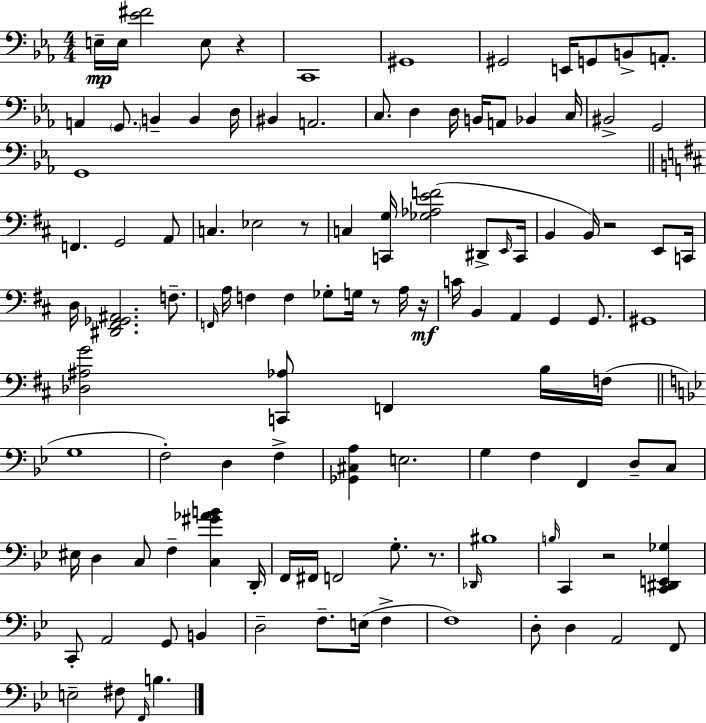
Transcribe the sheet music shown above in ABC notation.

X:1
T:
M:4/4
L:1/8
K:Eb clef=bass
!mp!!tenuto!=E,/2 =E,/2 [_E^F]4 =E, z2 | C,,8 | ^G,,8 | ^G,,4 =E,,/2 =G,, !accent!=B,, .=A,,3/2 |
=A,,2 G,,3/2 !tenuto!=B,,2 =B,,2 D,/2 | ^B,,2 =A,,6 | C,3/2 D,2 D,/2 =B,,/2 =A,, _B,,2 C,/2 | !accent!^B,,4 G,,4 |
G,,8 ||
K:Bm clef=bass
=F,,3 G,,4 A,, | =C,3 _E,4 z | =C,2 [=C,,G,]/2 ([_G,_A,E=F]4 !accent!^D,, {E,,/2} =C,,/2 | B,,2 B,,/2) z4 E,, =C,,/2 |
D,/2 [^D,,F,,_G,,^A,,]6 !tenuto!=F,3/2 | {=F,,/2} A,/2 =F,2 =F,2 ._G, =G,/2 z A,/2 !mf!z/2 | =C/2 B,,2 A,,2 G,,2 G,,3/2 | ^G,,8 |
[_D,^A,G]4 [=C,,_A,] =F,,2 B,/2 (=F,/2 ||
K:Bb clef=bass
G,8 | .F,4) D,2 !accent!F,2 | [_G,,^C,A,]2 =E,6 | G,2 F,2 F,,2 !tenuto!D, C, |
^E,/2 D,2 C, !tenuto!F,2 [C,^G_A=B]2 .D,,/2 | F,,/2 ^F,,/2 =F,,4 .G,3/2 z3/2 | {_D,,/2} ^B,8 | {=B,/2} C,,2 z4 [C,,^D,,=E,,_G,]2 |
.C,, A,,4 G,, =B,,2 | !tenuto!D,4 !tenuto!F,3/2 (=E,/2 !accent!F,2 | F,8) | .D, D,2 A,,4 F,, |
!tenuto!=E,4 ^F, {=F,,/2} =B,3 |]